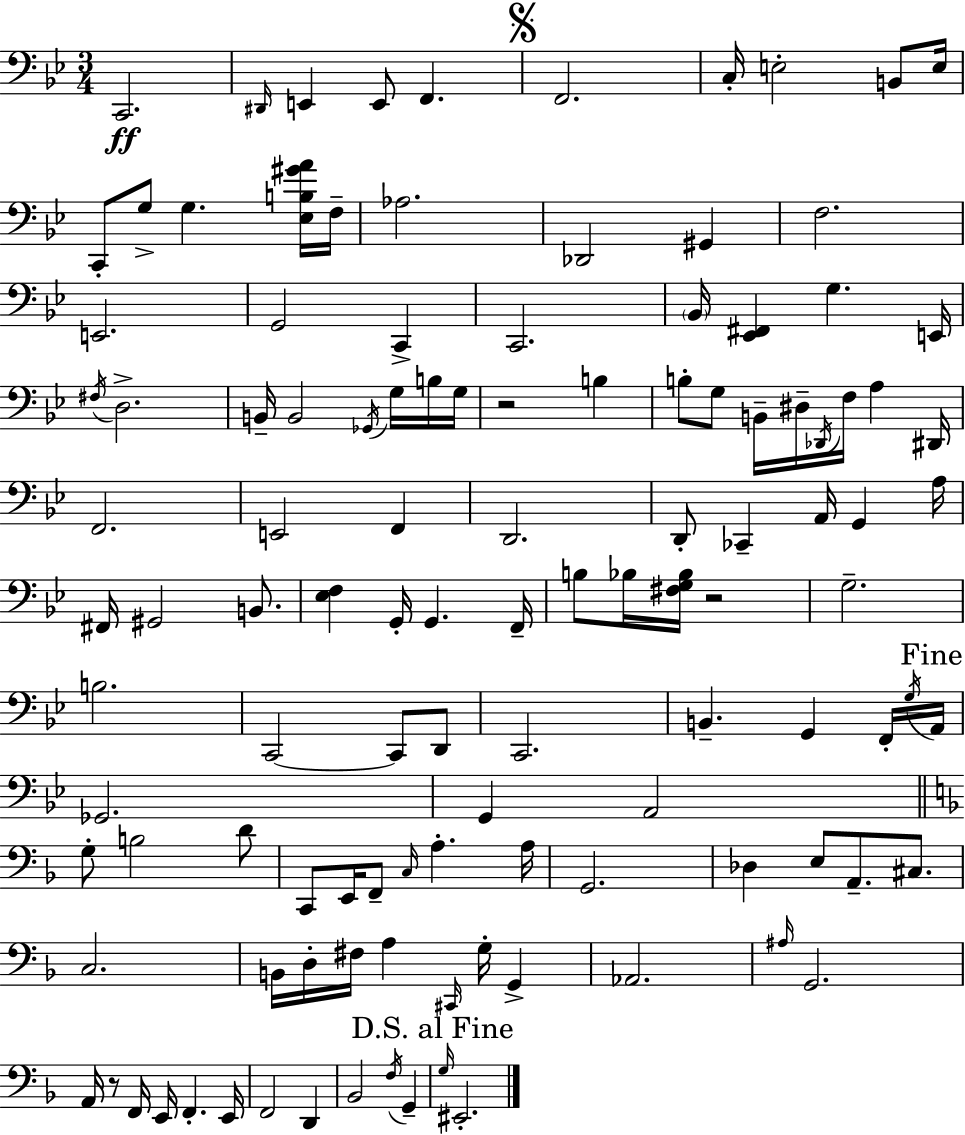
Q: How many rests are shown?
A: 3